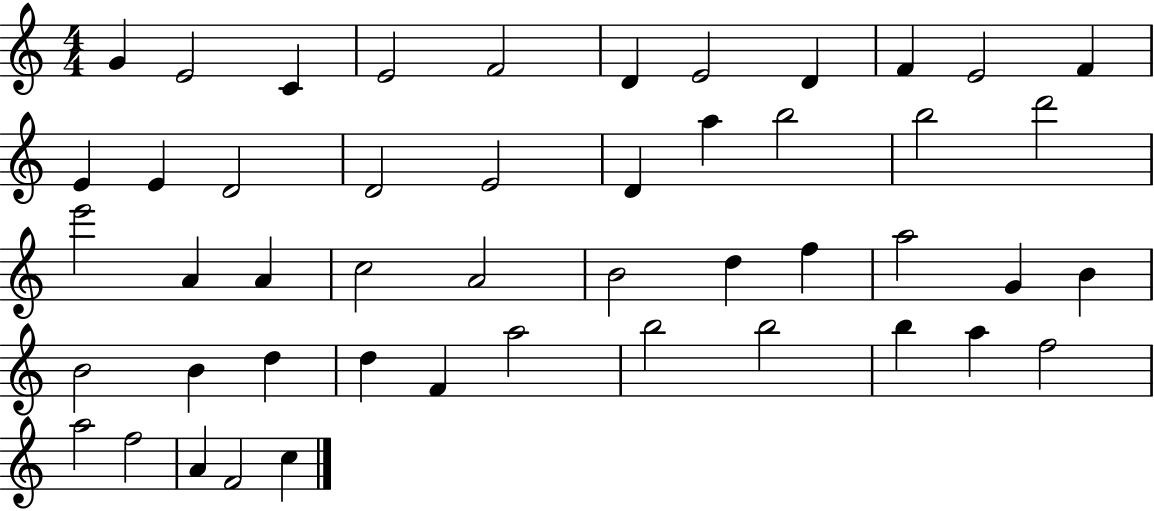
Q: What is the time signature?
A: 4/4